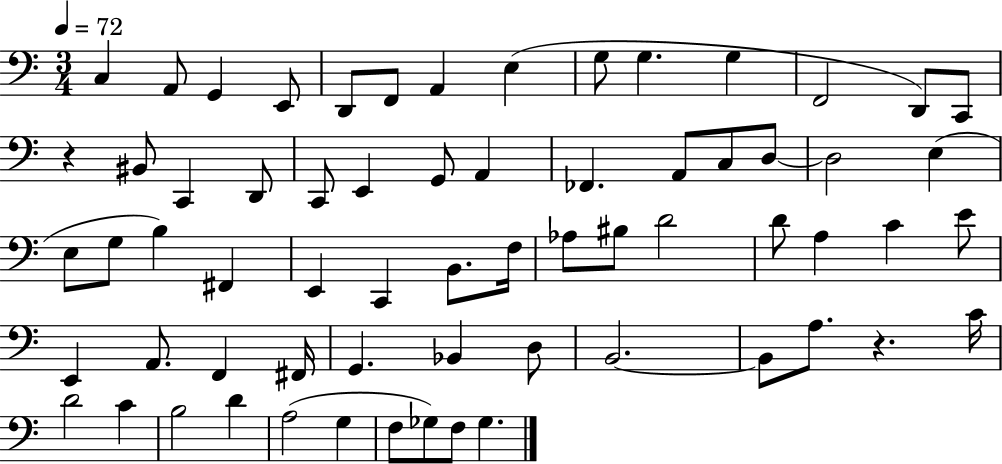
C3/q A2/e G2/q E2/e D2/e F2/e A2/q E3/q G3/e G3/q. G3/q F2/h D2/e C2/e R/q B#2/e C2/q D2/e C2/e E2/q G2/e A2/q Fb2/q. A2/e C3/e D3/e D3/h E3/q E3/e G3/e B3/q F#2/q E2/q C2/q B2/e. F3/s Ab3/e B#3/e D4/h D4/e A3/q C4/q E4/e E2/q A2/e. F2/q F#2/s G2/q. Bb2/q D3/e B2/h. B2/e A3/e. R/q. C4/s D4/h C4/q B3/h D4/q A3/h G3/q F3/e Gb3/e F3/e Gb3/q.